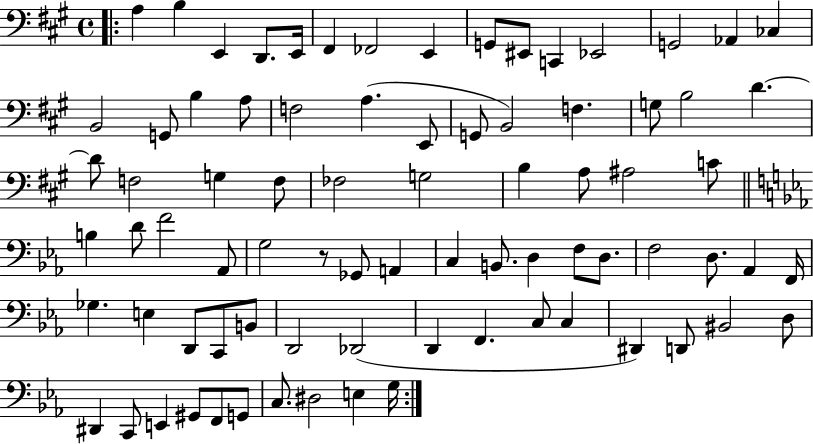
A3/q B3/q E2/q D2/e. E2/s F#2/q Fb2/h E2/q G2/e E#2/e C2/q Eb2/h G2/h Ab2/q Cb3/q B2/h G2/e B3/q A3/e F3/h A3/q. E2/e G2/e B2/h F3/q. G3/e B3/h D4/q. D4/e F3/h G3/q F3/e Fb3/h G3/h B3/q A3/e A#3/h C4/e B3/q D4/e F4/h Ab2/e G3/h R/e Gb2/e A2/q C3/q B2/e. D3/q F3/e D3/e. F3/h D3/e. Ab2/q F2/s Gb3/q. E3/q D2/e C2/e B2/e D2/h Db2/h D2/q F2/q. C3/e C3/q D#2/q D2/e B#2/h D3/e D#2/q C2/e E2/q G#2/e F2/e G2/e C3/e. D#3/h E3/q G3/s